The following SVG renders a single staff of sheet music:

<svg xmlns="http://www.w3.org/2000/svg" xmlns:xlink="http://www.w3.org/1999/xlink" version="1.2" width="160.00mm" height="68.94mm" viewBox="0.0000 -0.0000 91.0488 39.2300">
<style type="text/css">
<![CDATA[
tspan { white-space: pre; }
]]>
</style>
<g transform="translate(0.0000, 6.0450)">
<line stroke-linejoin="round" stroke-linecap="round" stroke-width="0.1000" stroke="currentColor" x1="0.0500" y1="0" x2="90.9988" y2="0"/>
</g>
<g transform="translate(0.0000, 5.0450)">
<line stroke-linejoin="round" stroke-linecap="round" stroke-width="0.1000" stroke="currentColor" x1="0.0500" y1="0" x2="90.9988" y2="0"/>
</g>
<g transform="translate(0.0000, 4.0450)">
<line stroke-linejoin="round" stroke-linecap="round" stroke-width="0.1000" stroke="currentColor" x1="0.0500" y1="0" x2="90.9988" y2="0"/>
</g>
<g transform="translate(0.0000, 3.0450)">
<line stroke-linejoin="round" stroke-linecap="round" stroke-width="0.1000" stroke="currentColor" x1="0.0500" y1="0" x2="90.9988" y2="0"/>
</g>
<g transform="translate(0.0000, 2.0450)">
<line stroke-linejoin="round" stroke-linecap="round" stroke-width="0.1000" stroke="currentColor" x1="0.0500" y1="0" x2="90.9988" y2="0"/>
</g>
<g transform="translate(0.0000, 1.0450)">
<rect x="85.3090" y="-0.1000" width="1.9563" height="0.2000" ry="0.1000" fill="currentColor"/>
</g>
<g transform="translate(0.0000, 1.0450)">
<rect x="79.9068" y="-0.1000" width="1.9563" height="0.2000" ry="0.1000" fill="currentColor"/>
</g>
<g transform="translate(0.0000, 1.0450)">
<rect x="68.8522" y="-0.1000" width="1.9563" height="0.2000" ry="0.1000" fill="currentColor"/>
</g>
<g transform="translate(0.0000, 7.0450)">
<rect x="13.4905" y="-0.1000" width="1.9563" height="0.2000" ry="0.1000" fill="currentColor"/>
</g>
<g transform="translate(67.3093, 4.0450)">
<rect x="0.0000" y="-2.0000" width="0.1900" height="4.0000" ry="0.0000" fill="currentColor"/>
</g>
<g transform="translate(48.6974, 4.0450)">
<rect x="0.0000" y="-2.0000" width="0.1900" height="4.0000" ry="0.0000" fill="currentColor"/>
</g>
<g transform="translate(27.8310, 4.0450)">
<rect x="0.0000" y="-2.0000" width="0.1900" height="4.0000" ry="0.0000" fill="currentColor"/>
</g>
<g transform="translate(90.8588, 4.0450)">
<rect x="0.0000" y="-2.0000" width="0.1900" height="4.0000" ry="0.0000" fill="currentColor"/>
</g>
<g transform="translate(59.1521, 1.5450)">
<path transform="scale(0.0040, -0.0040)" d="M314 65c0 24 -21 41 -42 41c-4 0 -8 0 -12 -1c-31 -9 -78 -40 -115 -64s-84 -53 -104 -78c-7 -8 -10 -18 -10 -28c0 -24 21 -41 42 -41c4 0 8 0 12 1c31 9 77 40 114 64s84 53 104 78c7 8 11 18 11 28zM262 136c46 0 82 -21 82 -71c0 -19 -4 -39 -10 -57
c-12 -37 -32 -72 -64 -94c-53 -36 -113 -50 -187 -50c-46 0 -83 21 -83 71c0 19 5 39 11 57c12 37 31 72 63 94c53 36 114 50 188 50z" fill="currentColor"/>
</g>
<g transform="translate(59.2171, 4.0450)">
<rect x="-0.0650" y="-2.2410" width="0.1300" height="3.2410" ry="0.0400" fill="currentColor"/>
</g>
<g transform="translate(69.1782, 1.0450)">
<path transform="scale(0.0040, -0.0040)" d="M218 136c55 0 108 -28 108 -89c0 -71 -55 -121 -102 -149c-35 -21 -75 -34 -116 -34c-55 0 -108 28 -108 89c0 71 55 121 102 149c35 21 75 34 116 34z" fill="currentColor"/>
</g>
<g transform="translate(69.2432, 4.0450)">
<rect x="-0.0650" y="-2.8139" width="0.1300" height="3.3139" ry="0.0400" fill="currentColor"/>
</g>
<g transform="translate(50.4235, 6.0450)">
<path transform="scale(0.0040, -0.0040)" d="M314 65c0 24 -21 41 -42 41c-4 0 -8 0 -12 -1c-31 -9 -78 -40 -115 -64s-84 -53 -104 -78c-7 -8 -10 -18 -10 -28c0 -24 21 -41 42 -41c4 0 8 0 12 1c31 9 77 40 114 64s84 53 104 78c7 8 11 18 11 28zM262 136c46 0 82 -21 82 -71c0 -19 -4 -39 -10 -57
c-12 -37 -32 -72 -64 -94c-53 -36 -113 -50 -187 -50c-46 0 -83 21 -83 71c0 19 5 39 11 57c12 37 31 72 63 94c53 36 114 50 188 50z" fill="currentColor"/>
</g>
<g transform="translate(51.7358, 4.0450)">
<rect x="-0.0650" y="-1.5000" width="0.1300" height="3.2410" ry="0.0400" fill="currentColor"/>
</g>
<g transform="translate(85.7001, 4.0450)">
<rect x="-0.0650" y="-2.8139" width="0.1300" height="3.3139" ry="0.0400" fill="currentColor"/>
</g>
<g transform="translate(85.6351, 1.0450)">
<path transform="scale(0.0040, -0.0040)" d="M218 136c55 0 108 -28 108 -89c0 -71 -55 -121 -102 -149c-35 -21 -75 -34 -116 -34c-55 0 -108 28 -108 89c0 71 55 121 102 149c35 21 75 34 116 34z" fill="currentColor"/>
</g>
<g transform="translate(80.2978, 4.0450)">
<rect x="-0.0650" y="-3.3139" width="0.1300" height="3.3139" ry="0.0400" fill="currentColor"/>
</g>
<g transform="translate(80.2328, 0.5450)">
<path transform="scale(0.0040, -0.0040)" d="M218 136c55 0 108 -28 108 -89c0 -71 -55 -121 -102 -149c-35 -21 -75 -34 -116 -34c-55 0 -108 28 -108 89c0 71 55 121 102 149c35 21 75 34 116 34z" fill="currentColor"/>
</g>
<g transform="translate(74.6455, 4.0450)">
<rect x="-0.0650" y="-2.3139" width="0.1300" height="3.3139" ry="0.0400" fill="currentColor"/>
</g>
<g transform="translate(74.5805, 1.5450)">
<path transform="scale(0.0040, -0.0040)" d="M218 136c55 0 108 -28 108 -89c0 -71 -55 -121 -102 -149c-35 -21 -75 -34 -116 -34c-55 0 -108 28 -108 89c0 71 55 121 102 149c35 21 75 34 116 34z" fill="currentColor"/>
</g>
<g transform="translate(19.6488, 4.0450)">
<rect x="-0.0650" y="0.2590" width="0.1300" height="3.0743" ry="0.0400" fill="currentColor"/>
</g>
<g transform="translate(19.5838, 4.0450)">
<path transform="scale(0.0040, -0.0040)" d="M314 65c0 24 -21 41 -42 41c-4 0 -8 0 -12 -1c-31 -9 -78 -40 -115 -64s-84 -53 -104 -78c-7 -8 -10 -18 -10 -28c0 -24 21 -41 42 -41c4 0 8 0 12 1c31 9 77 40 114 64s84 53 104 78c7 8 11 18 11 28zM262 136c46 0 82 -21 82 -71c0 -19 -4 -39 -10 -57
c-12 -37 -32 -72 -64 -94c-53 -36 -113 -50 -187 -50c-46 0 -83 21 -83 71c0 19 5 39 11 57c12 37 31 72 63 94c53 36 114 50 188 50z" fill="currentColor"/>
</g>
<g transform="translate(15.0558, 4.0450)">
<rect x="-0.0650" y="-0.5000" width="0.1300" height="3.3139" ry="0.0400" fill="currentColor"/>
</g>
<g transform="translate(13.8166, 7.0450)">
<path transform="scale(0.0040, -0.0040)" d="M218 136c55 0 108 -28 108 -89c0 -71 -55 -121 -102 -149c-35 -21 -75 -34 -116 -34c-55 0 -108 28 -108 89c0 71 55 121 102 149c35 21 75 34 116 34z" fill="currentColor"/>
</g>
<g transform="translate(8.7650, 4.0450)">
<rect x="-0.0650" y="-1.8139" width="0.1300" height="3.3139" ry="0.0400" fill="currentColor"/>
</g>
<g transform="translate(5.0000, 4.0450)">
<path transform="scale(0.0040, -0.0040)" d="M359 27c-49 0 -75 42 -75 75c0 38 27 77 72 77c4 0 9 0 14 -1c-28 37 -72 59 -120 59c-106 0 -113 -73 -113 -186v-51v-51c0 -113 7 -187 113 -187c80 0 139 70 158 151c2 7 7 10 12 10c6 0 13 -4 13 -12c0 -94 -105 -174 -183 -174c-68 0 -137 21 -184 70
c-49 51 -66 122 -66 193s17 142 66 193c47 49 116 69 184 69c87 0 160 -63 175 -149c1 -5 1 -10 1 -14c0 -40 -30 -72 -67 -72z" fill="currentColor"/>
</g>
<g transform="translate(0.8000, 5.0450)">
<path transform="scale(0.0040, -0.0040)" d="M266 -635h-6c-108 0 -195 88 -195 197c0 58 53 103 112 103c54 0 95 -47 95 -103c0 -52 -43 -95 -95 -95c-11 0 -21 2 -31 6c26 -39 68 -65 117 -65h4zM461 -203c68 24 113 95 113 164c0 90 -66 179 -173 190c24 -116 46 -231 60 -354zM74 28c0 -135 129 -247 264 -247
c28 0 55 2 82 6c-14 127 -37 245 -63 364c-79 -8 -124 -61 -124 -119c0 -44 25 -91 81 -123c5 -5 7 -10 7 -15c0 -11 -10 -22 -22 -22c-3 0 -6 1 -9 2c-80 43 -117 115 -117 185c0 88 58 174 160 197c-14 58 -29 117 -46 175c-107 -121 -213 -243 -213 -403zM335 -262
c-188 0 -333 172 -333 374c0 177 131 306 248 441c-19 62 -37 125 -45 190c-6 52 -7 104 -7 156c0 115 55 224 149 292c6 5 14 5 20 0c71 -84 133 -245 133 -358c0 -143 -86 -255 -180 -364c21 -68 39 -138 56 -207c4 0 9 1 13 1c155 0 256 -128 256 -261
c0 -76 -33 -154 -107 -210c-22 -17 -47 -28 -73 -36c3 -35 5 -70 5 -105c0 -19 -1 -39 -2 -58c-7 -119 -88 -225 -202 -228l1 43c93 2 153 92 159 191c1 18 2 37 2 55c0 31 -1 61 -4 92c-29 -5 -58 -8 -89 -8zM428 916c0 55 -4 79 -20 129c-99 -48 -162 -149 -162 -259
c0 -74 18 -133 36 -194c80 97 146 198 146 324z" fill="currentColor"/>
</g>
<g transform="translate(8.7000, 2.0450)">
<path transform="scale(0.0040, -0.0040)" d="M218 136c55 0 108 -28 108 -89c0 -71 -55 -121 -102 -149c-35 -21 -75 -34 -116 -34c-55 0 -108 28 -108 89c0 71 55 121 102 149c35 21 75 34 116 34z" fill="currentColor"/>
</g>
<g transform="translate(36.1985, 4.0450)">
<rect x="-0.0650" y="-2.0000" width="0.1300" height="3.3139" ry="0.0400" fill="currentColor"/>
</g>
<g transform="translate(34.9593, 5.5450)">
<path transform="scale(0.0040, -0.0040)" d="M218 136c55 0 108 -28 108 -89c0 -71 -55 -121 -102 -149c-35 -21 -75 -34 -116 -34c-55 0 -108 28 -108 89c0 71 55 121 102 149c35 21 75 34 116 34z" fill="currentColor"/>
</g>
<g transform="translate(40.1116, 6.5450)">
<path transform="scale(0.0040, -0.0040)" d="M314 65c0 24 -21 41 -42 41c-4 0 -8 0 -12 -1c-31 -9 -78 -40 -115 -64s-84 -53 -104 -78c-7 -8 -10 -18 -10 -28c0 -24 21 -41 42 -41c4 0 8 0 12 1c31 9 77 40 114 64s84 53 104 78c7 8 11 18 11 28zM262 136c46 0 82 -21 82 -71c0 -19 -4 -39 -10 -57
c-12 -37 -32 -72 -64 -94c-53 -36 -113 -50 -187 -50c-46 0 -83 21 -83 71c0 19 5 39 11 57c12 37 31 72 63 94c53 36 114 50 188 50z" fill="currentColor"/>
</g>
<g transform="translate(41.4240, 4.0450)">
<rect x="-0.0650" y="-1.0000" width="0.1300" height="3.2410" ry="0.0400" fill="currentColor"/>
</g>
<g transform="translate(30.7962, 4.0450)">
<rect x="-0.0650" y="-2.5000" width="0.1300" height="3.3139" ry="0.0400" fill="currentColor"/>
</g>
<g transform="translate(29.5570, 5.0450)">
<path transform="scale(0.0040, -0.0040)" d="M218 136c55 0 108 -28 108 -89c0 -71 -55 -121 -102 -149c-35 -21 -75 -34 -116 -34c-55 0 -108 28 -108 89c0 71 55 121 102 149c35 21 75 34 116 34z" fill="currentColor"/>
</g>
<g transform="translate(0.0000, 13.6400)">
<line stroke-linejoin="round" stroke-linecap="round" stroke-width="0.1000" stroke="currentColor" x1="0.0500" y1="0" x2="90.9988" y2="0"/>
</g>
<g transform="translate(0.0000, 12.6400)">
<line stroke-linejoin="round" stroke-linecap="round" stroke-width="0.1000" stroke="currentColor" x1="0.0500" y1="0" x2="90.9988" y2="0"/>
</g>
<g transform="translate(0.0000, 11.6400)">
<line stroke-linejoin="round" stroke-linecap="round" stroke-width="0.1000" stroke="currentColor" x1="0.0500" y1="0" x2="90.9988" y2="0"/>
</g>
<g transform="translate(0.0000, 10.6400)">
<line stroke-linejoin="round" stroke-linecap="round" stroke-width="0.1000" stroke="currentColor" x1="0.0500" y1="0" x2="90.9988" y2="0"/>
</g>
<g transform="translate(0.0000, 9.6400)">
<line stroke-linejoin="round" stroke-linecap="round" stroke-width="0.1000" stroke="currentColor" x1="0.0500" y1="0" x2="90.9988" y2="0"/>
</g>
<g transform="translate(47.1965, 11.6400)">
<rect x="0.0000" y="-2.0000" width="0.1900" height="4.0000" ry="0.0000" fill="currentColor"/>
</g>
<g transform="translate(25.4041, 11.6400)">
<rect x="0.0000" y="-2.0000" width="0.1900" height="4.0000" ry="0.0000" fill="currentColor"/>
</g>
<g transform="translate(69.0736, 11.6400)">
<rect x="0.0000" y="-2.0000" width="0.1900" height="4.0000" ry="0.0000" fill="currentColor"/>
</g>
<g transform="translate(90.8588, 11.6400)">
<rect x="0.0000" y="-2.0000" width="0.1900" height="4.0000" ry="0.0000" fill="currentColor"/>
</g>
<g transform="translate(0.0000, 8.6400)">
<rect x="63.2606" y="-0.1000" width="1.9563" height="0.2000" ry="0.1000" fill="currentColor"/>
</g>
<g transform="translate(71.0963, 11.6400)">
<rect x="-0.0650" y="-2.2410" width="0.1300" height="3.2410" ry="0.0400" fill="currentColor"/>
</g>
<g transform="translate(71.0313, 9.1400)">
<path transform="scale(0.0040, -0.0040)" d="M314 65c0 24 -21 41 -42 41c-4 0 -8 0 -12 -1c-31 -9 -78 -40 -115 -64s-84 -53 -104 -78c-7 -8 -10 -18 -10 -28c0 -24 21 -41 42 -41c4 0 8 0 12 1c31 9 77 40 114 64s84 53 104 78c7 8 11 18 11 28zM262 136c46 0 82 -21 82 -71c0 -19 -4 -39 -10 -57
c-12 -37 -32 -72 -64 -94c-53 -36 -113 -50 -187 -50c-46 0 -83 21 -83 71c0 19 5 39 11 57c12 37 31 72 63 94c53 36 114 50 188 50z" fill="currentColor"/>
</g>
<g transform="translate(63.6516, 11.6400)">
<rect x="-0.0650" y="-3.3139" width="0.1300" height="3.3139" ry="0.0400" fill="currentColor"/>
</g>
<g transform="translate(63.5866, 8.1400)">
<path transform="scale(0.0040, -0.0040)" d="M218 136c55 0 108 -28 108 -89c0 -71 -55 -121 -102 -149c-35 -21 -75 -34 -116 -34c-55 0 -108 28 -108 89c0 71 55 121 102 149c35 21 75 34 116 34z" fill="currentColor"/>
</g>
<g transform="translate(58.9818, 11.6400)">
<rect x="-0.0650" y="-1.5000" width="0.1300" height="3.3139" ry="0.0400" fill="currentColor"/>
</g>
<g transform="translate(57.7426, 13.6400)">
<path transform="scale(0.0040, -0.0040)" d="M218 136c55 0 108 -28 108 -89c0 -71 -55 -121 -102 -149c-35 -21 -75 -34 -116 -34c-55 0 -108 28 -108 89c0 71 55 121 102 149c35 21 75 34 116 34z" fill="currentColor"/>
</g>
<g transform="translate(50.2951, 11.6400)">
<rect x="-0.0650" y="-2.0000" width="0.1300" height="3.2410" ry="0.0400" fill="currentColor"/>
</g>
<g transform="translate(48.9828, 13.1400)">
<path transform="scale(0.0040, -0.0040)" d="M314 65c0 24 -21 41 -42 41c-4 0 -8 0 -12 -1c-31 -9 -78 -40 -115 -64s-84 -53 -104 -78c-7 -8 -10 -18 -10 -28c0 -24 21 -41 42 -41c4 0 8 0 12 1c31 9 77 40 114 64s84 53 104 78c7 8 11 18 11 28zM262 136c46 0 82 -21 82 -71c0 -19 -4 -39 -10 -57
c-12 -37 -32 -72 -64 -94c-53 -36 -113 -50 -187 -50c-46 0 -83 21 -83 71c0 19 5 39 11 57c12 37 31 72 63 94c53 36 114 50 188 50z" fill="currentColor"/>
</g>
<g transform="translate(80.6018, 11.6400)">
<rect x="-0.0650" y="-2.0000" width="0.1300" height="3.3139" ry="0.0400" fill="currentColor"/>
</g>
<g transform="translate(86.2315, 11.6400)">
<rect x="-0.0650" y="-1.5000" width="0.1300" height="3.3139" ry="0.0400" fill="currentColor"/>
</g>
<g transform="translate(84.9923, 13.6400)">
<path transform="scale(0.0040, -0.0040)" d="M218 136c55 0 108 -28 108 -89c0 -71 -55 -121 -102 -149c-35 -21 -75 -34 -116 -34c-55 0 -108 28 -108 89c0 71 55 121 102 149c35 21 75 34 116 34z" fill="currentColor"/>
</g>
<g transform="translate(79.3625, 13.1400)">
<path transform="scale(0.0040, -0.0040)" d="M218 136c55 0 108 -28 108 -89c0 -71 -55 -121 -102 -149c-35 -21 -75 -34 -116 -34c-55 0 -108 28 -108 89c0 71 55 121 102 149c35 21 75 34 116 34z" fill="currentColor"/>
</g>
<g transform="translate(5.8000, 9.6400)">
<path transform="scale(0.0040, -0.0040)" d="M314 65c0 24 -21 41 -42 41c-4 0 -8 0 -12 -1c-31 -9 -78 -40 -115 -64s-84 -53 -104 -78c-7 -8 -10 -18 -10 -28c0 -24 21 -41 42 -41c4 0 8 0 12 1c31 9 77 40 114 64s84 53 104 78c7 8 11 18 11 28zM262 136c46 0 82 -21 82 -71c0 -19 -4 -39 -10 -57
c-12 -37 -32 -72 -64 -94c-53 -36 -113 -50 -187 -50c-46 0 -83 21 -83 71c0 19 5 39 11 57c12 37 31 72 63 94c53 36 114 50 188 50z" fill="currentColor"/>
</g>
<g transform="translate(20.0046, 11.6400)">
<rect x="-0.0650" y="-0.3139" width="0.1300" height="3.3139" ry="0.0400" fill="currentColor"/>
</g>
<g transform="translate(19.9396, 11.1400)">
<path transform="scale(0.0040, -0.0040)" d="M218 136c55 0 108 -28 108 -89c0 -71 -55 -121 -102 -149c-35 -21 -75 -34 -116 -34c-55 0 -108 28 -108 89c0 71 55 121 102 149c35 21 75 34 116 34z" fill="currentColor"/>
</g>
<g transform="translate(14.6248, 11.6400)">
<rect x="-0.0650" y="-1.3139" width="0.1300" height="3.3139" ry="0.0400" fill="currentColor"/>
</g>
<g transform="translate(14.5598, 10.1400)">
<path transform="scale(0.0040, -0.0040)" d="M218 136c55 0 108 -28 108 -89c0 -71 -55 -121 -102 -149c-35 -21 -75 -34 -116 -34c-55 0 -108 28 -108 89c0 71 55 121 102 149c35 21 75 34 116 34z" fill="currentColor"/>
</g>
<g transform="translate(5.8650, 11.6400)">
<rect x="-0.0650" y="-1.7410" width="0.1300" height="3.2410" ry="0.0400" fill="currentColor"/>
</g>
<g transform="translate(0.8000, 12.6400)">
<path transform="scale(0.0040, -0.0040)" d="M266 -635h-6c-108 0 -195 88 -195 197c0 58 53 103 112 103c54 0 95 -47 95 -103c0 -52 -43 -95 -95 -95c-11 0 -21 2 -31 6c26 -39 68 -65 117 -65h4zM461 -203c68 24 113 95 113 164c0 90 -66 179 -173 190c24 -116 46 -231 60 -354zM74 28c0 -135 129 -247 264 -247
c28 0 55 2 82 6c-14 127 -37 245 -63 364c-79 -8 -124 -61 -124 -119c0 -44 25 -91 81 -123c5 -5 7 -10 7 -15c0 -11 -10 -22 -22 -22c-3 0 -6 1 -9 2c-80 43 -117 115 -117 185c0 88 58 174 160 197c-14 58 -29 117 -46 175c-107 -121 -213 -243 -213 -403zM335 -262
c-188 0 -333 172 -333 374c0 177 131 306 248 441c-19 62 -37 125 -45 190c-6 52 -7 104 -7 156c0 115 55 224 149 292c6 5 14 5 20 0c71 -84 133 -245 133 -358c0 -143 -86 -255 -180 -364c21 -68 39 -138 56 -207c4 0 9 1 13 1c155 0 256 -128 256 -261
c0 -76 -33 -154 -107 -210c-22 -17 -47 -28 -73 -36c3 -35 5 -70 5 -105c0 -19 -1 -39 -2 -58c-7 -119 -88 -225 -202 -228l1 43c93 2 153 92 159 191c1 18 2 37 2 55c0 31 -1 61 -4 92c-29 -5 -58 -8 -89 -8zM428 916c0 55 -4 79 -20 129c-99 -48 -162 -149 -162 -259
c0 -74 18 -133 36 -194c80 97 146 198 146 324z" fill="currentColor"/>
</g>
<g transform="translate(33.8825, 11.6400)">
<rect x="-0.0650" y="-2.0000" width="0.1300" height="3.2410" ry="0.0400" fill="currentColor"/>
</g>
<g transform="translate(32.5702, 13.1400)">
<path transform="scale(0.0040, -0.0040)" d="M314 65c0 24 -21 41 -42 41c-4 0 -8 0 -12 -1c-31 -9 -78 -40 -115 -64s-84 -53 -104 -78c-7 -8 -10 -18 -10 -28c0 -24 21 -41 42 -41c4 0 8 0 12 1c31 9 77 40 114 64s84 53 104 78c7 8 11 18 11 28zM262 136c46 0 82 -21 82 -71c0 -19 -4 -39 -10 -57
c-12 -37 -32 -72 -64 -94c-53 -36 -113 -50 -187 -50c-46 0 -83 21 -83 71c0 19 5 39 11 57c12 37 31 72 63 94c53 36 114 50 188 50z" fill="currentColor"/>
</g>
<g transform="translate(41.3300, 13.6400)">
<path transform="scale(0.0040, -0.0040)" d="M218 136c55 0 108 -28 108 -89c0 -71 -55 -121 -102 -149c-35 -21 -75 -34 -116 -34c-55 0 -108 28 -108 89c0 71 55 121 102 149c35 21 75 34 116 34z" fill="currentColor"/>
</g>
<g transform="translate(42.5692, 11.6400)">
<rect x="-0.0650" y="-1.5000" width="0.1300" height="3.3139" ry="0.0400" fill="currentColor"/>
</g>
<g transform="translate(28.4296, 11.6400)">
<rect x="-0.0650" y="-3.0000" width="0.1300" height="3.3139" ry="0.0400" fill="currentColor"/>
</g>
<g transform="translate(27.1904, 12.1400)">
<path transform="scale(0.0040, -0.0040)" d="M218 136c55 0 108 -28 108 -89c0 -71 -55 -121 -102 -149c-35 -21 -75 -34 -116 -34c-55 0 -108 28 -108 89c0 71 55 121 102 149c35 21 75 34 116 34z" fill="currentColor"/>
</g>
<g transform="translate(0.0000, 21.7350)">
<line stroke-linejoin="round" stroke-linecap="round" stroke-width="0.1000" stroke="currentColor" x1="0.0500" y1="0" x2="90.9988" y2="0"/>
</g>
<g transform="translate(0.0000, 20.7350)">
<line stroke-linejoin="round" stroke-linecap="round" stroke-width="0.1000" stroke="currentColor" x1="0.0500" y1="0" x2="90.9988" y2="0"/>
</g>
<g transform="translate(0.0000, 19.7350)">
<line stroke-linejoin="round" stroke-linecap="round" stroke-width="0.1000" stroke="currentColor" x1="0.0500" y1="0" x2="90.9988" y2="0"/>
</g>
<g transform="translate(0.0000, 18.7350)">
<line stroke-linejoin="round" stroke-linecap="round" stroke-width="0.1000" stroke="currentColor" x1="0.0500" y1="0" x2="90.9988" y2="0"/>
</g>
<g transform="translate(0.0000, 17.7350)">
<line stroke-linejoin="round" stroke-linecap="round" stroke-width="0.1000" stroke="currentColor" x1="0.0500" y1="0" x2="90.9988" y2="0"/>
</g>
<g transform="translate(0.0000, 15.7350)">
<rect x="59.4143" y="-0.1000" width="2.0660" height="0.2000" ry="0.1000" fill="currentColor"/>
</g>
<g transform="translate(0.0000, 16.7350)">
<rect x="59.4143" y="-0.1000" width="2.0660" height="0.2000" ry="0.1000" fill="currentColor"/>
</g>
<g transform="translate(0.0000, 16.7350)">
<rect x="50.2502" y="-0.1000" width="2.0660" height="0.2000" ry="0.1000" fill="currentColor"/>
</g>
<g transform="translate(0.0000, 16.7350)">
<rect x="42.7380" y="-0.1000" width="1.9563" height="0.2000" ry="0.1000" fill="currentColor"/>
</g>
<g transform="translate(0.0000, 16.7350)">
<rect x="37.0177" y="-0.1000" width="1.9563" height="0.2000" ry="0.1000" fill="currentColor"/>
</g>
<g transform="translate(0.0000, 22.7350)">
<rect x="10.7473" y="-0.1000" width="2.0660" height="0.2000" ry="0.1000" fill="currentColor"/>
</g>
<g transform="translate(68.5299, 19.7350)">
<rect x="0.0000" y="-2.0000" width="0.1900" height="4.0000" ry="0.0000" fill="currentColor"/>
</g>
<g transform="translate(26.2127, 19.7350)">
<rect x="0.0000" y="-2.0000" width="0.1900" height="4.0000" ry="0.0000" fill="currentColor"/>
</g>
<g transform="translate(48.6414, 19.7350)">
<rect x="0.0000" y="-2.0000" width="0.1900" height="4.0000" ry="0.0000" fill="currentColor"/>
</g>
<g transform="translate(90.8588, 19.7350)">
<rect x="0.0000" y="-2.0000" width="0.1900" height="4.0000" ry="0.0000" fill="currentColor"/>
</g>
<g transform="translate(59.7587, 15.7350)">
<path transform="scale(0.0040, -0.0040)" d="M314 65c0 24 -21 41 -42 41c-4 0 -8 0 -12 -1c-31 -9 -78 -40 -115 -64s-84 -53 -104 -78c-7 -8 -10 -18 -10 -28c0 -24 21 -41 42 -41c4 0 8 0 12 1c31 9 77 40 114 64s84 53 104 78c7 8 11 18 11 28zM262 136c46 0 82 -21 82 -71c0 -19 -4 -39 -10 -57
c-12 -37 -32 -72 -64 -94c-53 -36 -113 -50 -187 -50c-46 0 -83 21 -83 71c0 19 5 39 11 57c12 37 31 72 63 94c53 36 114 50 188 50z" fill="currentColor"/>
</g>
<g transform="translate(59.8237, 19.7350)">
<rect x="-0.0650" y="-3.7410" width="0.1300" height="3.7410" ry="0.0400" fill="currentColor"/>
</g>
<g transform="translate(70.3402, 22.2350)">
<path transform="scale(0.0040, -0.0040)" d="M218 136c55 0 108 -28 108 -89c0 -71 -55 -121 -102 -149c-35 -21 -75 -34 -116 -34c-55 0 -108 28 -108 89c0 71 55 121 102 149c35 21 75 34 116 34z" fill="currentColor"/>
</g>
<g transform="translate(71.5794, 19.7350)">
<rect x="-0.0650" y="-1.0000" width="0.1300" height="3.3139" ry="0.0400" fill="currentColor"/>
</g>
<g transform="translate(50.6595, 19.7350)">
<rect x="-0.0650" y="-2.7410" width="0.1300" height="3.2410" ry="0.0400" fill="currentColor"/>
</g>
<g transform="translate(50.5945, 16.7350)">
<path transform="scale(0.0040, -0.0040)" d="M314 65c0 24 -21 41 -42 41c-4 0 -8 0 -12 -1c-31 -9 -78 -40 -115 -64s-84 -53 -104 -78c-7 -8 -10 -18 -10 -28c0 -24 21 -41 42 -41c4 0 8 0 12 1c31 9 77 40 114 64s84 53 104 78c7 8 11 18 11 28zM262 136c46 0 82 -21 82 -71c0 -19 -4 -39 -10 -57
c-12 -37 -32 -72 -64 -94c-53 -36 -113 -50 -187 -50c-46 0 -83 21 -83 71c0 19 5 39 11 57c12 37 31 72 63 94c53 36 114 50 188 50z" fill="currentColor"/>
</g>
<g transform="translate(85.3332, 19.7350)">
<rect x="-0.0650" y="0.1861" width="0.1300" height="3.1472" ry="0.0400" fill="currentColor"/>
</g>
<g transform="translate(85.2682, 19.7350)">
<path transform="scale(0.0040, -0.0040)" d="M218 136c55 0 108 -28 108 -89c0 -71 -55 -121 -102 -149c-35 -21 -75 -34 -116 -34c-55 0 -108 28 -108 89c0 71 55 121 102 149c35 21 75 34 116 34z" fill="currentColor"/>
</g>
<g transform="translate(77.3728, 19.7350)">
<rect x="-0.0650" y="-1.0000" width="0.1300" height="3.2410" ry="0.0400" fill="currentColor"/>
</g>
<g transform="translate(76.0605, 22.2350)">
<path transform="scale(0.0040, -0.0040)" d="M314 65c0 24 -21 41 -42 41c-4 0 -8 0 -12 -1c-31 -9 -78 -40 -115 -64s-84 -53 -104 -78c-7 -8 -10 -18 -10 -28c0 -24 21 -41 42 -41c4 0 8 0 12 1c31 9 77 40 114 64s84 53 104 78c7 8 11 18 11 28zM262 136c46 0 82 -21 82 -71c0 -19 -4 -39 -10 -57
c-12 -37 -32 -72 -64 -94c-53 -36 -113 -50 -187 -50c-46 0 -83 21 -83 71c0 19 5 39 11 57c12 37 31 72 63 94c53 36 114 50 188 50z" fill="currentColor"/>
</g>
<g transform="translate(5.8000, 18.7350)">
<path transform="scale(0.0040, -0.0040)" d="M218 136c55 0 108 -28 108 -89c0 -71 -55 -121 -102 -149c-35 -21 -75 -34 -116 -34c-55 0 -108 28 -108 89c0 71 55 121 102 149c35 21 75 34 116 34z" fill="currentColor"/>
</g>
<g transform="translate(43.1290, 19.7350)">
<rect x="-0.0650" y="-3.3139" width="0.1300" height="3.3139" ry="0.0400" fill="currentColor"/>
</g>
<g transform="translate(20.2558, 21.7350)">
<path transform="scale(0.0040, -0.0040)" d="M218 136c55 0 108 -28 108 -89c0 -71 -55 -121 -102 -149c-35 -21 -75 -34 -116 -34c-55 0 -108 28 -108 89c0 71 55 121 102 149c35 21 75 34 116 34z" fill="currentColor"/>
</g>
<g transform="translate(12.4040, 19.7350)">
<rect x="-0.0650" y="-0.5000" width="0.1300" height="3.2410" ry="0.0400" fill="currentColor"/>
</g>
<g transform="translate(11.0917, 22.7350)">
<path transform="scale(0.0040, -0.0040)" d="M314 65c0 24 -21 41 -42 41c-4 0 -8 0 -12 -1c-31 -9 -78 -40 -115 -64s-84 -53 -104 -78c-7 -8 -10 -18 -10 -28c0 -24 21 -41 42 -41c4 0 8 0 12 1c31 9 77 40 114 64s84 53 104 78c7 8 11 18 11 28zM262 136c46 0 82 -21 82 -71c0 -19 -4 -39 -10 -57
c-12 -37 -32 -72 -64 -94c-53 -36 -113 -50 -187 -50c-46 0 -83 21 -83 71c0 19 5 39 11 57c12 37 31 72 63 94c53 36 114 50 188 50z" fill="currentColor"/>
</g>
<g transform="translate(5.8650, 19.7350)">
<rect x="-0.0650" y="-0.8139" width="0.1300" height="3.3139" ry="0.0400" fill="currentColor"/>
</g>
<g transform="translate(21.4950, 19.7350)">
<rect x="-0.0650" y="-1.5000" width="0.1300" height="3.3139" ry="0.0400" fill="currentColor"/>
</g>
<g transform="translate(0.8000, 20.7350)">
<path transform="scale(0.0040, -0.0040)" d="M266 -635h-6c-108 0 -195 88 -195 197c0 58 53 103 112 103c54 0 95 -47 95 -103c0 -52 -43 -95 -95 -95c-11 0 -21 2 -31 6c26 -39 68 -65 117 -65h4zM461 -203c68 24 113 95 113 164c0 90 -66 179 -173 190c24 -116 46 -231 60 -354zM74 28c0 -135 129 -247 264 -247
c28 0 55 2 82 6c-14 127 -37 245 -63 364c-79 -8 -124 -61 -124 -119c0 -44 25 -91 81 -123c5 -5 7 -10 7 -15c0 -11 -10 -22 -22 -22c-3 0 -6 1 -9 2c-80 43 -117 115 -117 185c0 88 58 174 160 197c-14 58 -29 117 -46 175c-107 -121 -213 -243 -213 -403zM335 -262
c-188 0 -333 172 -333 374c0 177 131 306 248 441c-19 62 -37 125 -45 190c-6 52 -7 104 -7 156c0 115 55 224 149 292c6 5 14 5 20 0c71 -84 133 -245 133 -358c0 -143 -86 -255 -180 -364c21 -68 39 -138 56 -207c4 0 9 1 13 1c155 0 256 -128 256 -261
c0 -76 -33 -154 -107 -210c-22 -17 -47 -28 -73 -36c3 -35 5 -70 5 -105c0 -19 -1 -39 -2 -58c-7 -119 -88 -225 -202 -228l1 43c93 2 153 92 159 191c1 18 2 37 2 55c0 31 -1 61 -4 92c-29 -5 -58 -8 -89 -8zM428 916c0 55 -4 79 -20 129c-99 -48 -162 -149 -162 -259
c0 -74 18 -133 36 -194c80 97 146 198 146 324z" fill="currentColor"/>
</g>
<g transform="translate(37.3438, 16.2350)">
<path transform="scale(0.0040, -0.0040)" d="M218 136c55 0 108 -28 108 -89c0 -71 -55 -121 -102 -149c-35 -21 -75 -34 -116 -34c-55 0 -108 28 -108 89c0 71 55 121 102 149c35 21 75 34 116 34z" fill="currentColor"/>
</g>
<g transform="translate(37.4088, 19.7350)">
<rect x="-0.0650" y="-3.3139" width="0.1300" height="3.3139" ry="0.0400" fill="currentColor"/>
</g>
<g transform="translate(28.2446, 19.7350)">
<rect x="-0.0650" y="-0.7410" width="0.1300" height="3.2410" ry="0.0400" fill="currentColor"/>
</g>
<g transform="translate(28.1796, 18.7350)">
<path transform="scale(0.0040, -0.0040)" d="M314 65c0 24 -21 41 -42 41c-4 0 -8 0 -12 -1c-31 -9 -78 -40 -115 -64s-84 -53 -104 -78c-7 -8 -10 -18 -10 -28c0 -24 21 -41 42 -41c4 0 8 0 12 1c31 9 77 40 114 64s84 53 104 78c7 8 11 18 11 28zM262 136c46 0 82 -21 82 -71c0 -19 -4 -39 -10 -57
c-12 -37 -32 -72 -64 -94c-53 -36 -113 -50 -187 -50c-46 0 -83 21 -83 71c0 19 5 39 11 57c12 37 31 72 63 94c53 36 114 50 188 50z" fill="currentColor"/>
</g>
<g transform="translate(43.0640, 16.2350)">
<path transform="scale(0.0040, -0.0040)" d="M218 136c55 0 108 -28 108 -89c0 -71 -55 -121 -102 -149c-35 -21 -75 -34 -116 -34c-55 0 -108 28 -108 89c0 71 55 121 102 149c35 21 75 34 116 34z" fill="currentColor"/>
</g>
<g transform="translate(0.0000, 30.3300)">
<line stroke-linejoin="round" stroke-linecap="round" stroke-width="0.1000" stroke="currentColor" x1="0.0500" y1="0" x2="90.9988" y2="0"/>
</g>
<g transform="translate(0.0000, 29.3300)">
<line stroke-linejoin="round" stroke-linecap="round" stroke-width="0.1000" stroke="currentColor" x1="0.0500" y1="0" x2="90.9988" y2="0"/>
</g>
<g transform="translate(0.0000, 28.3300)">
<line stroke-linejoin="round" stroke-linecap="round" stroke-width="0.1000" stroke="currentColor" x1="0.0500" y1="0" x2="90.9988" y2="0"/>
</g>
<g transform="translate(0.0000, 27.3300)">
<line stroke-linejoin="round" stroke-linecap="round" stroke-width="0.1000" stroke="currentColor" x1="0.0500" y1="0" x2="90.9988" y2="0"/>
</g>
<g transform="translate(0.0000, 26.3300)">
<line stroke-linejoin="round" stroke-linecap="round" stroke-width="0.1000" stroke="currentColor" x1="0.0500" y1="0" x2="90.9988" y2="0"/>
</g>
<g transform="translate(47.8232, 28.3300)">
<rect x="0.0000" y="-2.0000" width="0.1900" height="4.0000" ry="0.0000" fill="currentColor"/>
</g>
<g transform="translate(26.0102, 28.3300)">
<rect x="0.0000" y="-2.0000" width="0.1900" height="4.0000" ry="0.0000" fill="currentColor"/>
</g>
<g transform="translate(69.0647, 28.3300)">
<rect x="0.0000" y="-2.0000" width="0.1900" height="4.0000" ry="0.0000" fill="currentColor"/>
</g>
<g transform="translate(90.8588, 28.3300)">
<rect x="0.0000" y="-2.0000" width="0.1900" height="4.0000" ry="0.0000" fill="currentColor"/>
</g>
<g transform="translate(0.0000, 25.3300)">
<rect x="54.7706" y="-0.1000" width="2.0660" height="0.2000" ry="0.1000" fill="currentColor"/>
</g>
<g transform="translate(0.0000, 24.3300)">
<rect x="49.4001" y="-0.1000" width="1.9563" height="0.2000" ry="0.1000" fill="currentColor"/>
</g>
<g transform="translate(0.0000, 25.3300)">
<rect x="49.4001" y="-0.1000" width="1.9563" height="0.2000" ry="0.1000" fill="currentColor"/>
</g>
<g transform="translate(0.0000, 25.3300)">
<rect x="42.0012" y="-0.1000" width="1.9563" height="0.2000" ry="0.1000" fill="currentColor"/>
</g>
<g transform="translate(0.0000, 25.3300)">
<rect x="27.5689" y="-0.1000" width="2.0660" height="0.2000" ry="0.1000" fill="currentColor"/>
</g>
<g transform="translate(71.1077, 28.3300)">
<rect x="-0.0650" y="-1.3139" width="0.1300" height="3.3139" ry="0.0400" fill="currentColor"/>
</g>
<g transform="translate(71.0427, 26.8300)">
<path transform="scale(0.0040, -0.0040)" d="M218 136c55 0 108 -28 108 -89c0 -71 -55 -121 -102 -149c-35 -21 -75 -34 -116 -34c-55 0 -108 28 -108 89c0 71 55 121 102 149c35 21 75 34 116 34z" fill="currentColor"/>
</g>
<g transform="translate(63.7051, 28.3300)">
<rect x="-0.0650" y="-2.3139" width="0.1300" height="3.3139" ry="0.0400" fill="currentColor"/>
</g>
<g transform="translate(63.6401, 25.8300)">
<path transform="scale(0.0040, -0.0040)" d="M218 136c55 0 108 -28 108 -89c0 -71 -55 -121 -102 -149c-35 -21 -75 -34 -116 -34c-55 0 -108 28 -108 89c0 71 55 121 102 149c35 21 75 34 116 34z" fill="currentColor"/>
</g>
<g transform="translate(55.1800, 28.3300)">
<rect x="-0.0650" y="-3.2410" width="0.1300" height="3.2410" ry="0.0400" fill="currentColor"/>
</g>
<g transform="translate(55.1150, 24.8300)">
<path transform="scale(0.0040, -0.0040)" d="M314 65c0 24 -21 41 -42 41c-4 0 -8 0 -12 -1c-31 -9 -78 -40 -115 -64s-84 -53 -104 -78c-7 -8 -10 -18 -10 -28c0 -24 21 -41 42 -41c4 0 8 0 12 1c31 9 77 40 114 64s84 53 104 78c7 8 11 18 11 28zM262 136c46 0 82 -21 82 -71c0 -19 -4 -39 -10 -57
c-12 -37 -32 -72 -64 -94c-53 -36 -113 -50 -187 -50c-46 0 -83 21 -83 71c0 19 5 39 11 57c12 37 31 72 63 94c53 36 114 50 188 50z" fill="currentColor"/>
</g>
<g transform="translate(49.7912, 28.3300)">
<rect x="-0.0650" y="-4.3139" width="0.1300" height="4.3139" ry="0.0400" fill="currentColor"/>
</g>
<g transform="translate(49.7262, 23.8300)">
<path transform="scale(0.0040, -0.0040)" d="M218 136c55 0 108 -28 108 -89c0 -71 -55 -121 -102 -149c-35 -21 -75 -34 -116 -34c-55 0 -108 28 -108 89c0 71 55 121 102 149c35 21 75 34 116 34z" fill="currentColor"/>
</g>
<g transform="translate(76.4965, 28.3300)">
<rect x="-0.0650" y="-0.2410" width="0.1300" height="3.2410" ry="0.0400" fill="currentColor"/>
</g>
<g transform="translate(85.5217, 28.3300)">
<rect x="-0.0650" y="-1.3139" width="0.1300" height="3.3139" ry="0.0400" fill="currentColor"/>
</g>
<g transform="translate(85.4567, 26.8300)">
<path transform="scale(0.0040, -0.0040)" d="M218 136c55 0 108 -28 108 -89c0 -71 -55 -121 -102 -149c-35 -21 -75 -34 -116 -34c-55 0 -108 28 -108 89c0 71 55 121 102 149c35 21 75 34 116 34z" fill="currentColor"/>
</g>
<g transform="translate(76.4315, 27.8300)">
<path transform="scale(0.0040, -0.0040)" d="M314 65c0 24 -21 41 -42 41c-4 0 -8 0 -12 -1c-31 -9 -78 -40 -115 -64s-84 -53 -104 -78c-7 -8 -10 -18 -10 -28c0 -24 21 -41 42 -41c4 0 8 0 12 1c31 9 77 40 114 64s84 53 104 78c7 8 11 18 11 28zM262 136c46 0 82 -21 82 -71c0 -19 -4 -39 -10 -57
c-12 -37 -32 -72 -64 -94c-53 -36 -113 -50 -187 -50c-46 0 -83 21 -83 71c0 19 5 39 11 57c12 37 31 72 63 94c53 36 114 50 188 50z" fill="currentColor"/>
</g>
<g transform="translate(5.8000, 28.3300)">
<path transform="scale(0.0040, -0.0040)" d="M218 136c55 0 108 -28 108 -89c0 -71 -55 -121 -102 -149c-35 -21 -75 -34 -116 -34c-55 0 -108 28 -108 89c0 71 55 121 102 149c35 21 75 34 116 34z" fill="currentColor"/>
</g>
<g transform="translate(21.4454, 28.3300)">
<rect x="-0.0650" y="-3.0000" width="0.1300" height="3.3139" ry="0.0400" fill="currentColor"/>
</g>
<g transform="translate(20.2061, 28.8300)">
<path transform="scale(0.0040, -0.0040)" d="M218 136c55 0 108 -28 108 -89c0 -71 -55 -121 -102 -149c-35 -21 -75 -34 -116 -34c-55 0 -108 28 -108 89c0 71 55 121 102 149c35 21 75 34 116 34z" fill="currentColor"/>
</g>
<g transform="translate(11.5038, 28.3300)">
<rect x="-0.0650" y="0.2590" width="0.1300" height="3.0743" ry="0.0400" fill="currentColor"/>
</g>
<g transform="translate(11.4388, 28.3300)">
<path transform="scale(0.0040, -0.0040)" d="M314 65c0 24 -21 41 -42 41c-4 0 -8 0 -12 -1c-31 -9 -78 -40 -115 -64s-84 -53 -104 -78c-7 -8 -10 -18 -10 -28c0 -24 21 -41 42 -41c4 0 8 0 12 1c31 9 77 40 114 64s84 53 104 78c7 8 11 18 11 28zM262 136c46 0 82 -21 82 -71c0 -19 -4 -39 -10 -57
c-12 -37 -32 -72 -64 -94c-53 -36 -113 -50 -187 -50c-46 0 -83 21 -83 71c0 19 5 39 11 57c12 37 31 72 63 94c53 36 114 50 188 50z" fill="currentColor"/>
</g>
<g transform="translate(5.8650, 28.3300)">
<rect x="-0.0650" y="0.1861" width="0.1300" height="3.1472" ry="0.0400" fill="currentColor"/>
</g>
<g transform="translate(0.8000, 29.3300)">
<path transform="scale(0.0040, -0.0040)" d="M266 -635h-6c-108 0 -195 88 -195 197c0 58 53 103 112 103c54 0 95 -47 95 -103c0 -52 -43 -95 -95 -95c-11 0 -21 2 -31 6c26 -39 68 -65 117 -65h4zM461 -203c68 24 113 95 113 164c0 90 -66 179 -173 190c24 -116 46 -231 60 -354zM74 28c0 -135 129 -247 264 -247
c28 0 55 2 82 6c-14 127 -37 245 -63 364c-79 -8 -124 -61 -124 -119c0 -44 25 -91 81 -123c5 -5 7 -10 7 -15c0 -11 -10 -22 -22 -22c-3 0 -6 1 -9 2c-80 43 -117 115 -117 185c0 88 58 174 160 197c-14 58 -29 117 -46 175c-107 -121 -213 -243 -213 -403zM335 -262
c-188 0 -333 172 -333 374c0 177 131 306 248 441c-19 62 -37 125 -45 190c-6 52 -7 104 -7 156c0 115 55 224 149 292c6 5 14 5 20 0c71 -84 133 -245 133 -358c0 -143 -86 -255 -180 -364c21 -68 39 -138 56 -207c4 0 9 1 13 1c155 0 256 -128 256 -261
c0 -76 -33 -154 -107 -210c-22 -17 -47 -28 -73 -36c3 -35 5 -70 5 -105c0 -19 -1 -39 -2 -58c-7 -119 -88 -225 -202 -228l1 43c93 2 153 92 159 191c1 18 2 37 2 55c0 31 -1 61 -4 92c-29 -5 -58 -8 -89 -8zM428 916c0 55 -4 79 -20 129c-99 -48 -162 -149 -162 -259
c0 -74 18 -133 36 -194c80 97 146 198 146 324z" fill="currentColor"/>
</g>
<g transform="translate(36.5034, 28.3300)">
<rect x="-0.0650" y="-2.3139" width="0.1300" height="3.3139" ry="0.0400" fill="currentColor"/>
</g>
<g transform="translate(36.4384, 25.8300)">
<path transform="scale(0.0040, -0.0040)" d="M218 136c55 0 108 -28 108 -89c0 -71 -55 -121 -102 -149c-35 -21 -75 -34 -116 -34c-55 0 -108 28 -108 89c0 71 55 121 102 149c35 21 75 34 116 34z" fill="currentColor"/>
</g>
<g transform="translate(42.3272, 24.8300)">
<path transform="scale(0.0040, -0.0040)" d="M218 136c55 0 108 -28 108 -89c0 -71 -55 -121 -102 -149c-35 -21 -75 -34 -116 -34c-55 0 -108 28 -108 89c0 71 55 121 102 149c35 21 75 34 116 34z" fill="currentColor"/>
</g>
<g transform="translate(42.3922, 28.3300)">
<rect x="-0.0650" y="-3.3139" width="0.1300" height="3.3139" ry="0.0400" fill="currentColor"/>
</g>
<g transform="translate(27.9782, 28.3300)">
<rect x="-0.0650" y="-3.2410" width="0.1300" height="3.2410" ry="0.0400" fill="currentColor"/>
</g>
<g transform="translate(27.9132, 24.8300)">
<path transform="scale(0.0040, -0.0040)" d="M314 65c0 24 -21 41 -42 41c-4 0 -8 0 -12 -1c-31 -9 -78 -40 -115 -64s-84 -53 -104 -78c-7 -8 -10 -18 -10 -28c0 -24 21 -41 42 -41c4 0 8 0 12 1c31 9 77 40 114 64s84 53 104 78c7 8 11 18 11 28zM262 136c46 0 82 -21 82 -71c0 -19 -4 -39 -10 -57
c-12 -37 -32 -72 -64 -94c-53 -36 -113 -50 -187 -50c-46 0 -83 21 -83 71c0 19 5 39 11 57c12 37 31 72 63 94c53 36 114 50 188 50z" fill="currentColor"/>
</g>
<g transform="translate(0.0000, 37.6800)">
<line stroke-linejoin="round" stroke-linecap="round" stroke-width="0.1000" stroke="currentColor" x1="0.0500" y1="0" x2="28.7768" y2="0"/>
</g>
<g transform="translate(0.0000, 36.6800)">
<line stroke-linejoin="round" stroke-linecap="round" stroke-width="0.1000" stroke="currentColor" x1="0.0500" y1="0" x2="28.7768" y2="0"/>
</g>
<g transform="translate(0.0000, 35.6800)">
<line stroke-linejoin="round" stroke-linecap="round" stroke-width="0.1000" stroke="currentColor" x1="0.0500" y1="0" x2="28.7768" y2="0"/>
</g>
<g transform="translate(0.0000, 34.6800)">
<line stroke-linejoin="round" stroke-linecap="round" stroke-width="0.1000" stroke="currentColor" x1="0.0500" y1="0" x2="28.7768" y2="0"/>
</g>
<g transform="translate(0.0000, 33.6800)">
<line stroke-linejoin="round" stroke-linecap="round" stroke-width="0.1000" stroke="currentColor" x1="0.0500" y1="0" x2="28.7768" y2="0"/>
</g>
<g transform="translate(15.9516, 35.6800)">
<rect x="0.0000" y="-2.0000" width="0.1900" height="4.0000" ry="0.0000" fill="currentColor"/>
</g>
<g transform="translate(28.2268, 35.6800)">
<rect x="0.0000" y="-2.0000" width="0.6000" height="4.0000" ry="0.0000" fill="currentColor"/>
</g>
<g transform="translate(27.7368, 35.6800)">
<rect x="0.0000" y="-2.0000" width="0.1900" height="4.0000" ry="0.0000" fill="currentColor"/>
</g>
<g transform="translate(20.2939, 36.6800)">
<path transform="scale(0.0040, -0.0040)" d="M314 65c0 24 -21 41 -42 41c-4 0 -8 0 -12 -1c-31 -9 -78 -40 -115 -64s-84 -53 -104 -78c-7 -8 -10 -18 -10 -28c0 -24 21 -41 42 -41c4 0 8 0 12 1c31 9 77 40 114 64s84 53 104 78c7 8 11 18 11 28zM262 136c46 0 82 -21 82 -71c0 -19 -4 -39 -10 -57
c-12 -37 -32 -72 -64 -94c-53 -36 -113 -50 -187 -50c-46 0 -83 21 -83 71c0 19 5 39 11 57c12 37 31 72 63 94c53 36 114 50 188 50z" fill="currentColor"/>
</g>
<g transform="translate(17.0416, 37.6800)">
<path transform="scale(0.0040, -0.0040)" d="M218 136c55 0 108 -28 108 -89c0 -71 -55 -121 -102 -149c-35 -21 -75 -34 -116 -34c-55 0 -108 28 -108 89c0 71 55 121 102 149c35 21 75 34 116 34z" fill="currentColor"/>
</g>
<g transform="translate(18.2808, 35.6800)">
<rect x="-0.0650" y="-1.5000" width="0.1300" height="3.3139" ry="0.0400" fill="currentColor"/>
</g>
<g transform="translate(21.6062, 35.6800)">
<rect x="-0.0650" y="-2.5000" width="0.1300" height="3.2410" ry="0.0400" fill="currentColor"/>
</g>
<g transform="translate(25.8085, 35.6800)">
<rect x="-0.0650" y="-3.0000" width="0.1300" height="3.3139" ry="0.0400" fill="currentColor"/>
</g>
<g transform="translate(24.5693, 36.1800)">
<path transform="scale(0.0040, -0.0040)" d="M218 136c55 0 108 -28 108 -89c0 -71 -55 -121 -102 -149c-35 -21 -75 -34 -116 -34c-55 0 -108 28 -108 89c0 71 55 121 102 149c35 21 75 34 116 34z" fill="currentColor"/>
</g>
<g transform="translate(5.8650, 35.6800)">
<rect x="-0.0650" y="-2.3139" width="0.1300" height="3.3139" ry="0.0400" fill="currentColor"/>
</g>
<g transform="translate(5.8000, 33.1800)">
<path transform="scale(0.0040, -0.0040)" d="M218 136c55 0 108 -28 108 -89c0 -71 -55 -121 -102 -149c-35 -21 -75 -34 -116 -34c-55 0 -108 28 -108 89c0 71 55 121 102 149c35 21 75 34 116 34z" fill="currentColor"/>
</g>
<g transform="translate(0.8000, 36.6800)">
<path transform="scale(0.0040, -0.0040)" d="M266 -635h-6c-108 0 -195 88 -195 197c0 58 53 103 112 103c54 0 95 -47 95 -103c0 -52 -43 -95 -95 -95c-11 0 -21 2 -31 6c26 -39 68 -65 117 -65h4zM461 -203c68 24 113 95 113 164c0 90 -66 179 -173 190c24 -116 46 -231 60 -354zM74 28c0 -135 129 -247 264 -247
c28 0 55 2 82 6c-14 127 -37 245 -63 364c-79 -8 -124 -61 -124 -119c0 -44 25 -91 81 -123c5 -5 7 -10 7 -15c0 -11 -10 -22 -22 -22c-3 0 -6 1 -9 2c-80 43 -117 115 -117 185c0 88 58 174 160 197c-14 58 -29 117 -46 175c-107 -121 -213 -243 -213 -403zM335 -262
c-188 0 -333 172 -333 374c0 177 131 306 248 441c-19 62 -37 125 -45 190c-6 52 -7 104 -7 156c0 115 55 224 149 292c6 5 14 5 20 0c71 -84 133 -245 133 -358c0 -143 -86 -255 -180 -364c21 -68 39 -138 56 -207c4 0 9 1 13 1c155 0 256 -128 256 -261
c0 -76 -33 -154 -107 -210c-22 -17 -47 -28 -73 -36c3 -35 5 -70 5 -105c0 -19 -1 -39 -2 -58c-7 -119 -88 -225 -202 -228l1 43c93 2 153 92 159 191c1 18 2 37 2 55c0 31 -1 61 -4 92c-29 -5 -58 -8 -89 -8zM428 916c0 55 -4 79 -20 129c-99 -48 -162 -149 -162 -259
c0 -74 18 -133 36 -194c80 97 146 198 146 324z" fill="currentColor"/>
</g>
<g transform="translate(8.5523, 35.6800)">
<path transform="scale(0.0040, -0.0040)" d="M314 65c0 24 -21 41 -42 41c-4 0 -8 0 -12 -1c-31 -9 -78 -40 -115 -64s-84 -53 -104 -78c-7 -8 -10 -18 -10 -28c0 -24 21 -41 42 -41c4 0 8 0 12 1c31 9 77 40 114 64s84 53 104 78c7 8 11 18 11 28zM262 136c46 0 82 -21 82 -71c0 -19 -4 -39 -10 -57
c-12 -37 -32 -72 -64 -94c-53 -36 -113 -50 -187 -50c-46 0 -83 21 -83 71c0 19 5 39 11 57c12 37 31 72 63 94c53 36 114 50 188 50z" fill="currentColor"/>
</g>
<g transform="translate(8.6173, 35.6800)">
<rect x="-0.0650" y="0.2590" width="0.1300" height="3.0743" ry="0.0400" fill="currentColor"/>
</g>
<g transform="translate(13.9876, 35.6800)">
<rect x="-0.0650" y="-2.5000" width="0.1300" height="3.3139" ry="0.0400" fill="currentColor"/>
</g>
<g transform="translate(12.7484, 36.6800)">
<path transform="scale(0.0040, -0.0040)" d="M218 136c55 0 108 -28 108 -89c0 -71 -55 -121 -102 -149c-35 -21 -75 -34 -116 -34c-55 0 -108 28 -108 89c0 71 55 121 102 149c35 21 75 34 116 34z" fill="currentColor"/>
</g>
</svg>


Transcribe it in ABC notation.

X:1
T:
M:C
L:1/8
K:C
f2 C2 B4 | G2 F2 D4 | E4 g4 | a2 g2 b2 a2 |
f4 e2 c2 | A2 F4 E2 | F4 E2 b2 | g4 F2 E2 |
d2 C4 E2 | d4 b2 b2 | a4 c'4 | D2 D4 B2 |
B2 B4 A2 | b4 g2 b2 | d'2 b4 g2 | e2 c4 e2 |
g2 B4 G2 | E2 G4 A2 |]